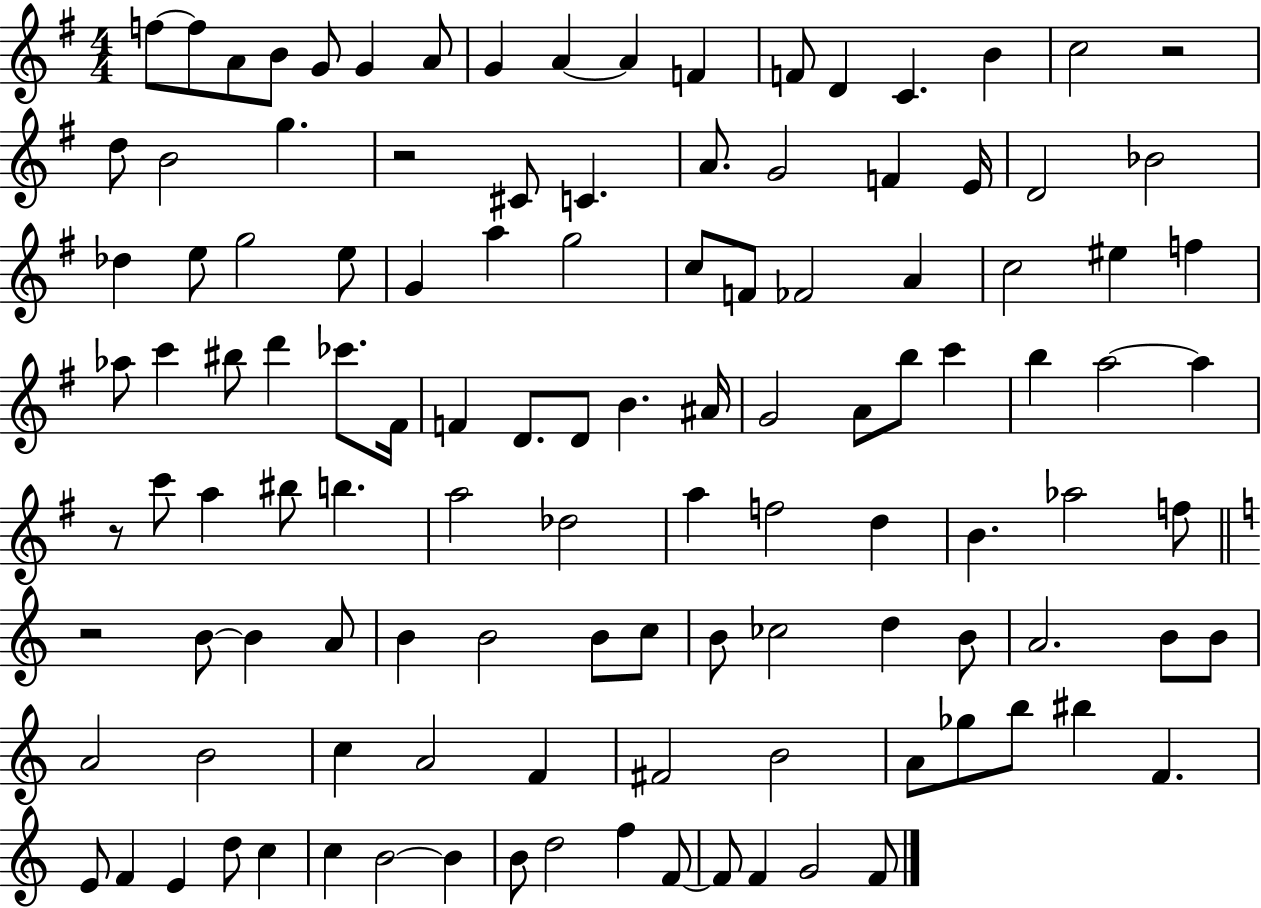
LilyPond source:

{
  \clef treble
  \numericTimeSignature
  \time 4/4
  \key g \major
  f''8~ f''8 a'8 b'8 g'8 g'4 a'8 | g'4 a'4~ a'4 f'4 | f'8 d'4 c'4. b'4 | c''2 r2 | \break d''8 b'2 g''4. | r2 cis'8 c'4. | a'8. g'2 f'4 e'16 | d'2 bes'2 | \break des''4 e''8 g''2 e''8 | g'4 a''4 g''2 | c''8 f'8 fes'2 a'4 | c''2 eis''4 f''4 | \break aes''8 c'''4 bis''8 d'''4 ces'''8. fis'16 | f'4 d'8. d'8 b'4. ais'16 | g'2 a'8 b''8 c'''4 | b''4 a''2~ a''4 | \break r8 c'''8 a''4 bis''8 b''4. | a''2 des''2 | a''4 f''2 d''4 | b'4. aes''2 f''8 | \break \bar "||" \break \key a \minor r2 b'8~ b'4 a'8 | b'4 b'2 b'8 c''8 | b'8 ces''2 d''4 b'8 | a'2. b'8 b'8 | \break a'2 b'2 | c''4 a'2 f'4 | fis'2 b'2 | a'8 ges''8 b''8 bis''4 f'4. | \break e'8 f'4 e'4 d''8 c''4 | c''4 b'2~ b'4 | b'8 d''2 f''4 f'8~ | f'8 f'4 g'2 f'8 | \break \bar "|."
}